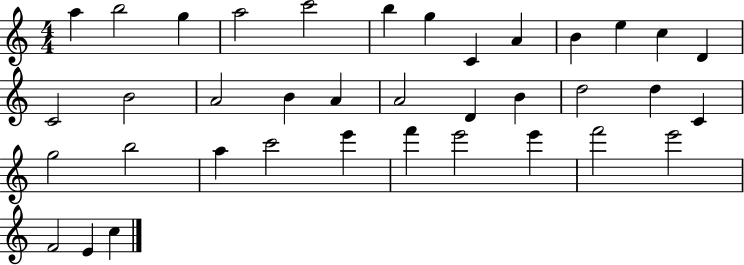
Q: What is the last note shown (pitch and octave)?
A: C5